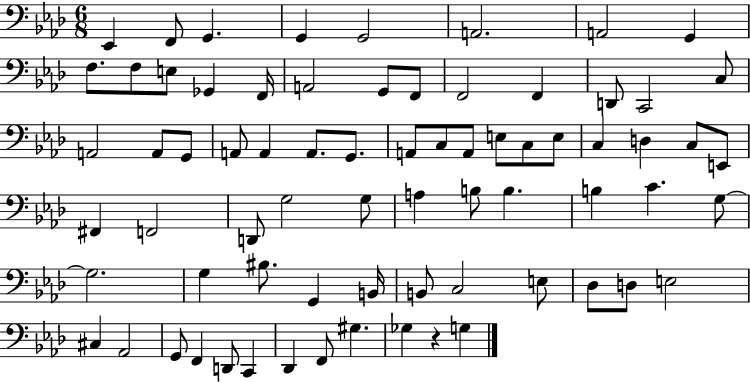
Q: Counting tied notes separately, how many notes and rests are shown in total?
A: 72